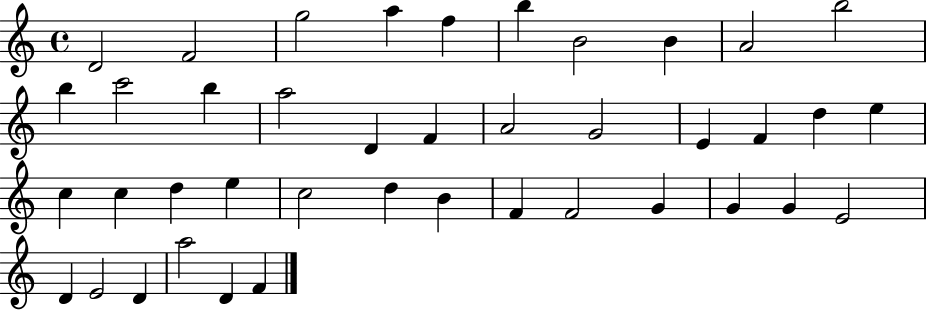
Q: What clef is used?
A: treble